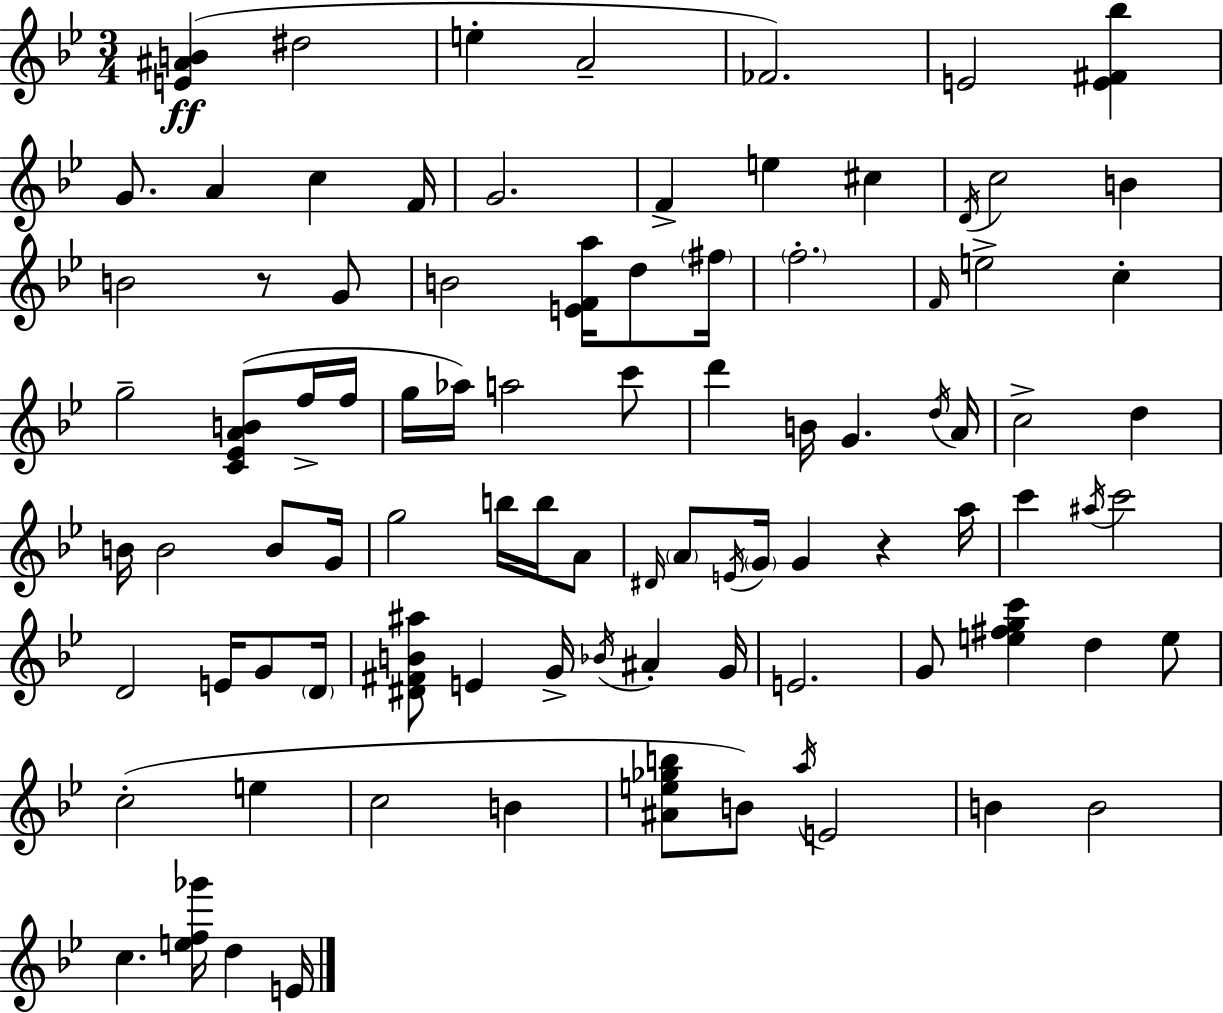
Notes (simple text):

[E4,A#4,B4]/q D#5/h E5/q A4/h Fb4/h. E4/h [E4,F#4,Bb5]/q G4/e. A4/q C5/q F4/s G4/h. F4/q E5/q C#5/q {D4/s} C5/h B4/q B4/h R/e G4/e B4/h [E4,F4,A5]/s D5/e F#5/s F5/h. {F4/s} E5/h C5/q G5/h [C4,Eb4,A4,B4]/e F5/s F5/s G5/s Ab5/s A5/h C6/e D6/q B4/s G4/q. {D5/s} A4/s C5/h D5/q B4/s B4/h B4/e G4/s G5/h B5/s B5/s A4/e {D#4/s} A4/e {E4/s} G4/s G4/q R/q A5/s C6/q {A#5/s} C6/h D4/h E4/s G4/e D4/s [D#4,F#4,B4,A#5]/e E4/q G4/s {Bb4/s} A#4/q G4/s E4/h. G4/e [E5,F#5,G5,C6]/q D5/q E5/e C5/h E5/q C5/h B4/q [A#4,E5,Gb5,B5]/e B4/e {A5/s} E4/h B4/q B4/h C5/q. [E5,F5,Gb6]/s D5/q E4/s